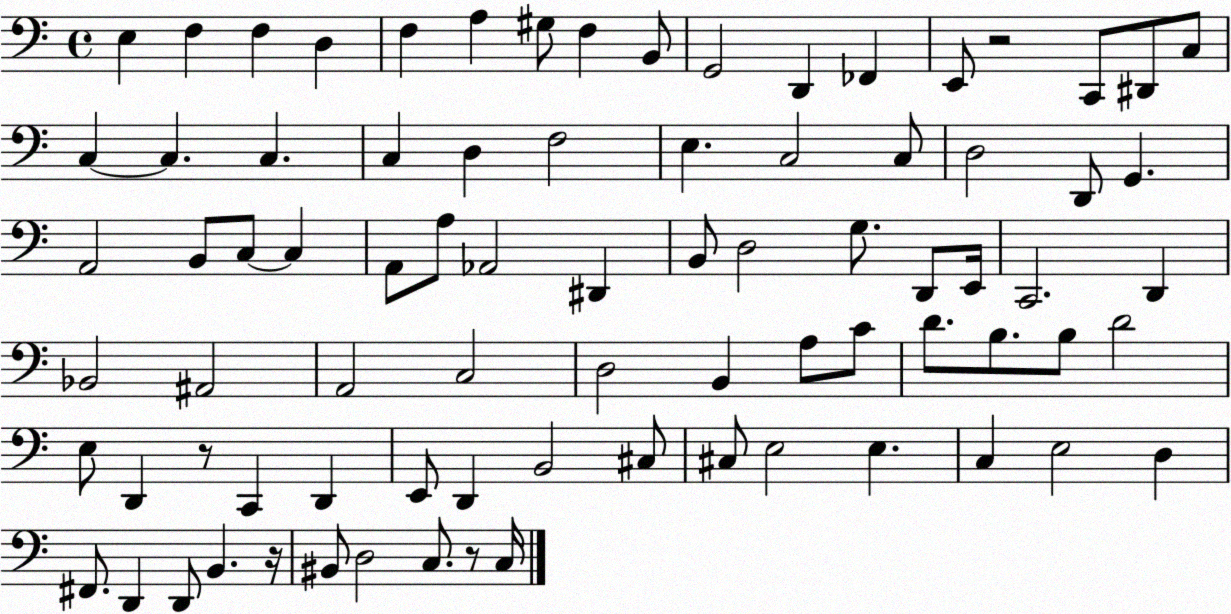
X:1
T:
M:C
L:1/8
K:C clef=bass
E,2 F,2 F,2 D,2 | F,2 A,2 ^G, F,2 B,, | G,,4 D,,2 _F,,2 | E,, z4 C,, ^D,, C, |
C,2- C,3 C,3 | C,2 D,2 F,4 | E,3 C,4 C, | D,4 D,, G,,3 |
A,,4 B,, C,- C,2 | A,, A, _A,,4 ^D,,2 | B,, D,4 G,3/2 D,, E,,/2 | C,,6 D,,2 |
_B,,4 ^A,,4 | A,,4 C,4 | D,4 B,,2 A, C | D3/2 B,3/2 B, D4 |
E, D,,2 z C,,2 D,,2 | E,, D,,2 B,,4 ^C, | ^C, E,4 E,3 | C,2 E,4 D,2 |
^F,,3/2 D,,2 D,, B,,3 z/2 | ^B,, D,4 C,3/2 z C,/2 |]